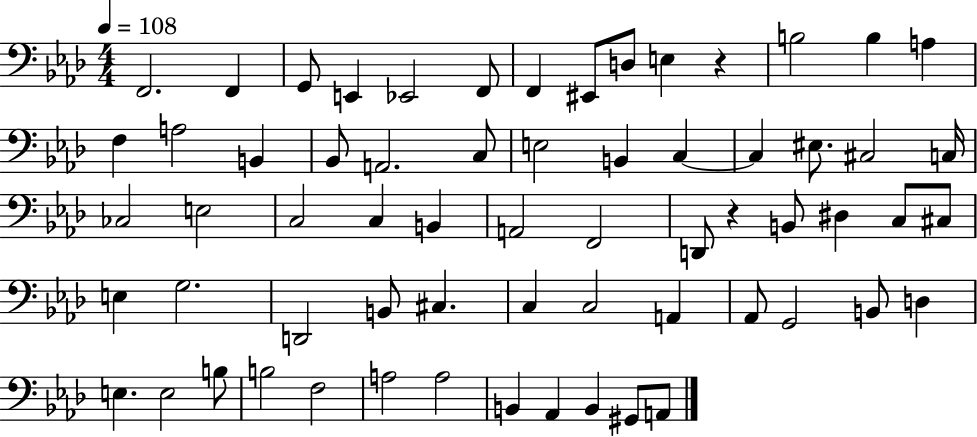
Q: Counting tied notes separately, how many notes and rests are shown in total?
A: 64